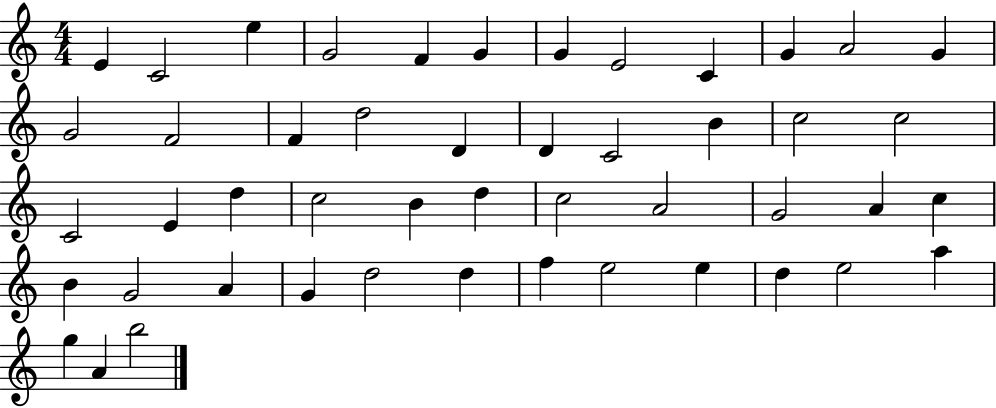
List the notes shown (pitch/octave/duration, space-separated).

E4/q C4/h E5/q G4/h F4/q G4/q G4/q E4/h C4/q G4/q A4/h G4/q G4/h F4/h F4/q D5/h D4/q D4/q C4/h B4/q C5/h C5/h C4/h E4/q D5/q C5/h B4/q D5/q C5/h A4/h G4/h A4/q C5/q B4/q G4/h A4/q G4/q D5/h D5/q F5/q E5/h E5/q D5/q E5/h A5/q G5/q A4/q B5/h